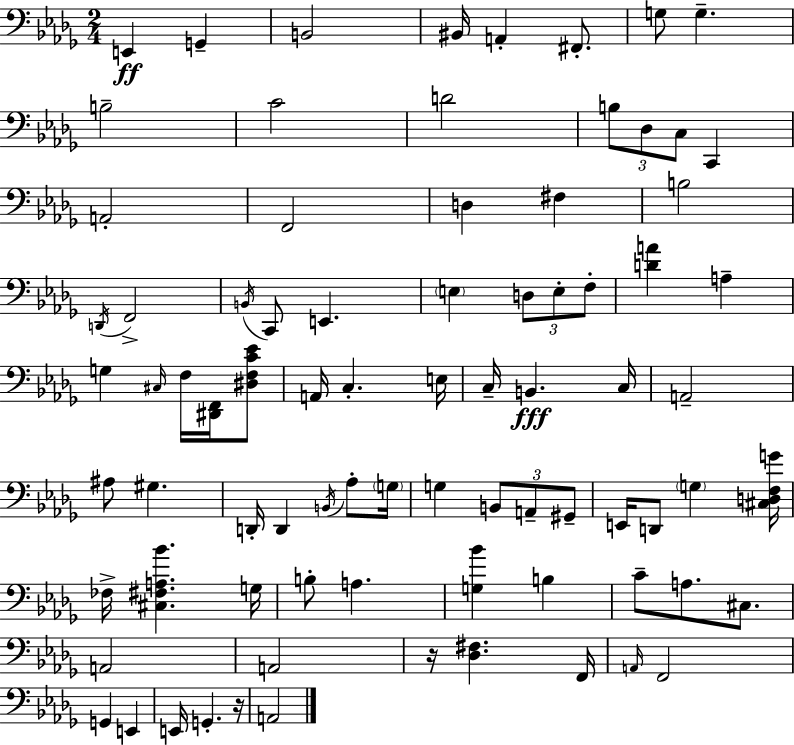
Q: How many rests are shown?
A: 2